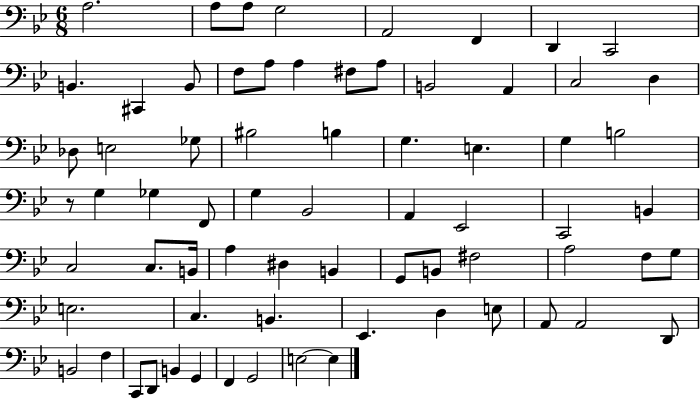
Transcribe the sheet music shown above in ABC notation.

X:1
T:
M:6/8
L:1/8
K:Bb clef=bass
A,6 | A, A, G,4 | A,,4 F,,2 | D,,2 C,,4 |
=B,,3 ^C,,2 =B,, | F, A, A,2 ^F, A, | =B,,4 A,,2 | C,4 D,2 |
_D, =E,4 _G, | ^B,4 =B,2 | G,3 =E,3 | G,2 =B,4 |
z G,2 _G,2 F,, | G,2 B,,4 | A,,2 E,,4 | C,,4 =B,,2 |
C,4 C,3/2 =B,,/2 | A,2 ^D,2 =B,,2 | G,, =B,, ^F,4 | A,4 F, G, |
=E,6 | C,3 =B,,3 | E,,3 D,2 =E, | A,, A,,4 D,, |
=B,,4 F,2 | C,, D,, =B,,2 G,,2 | F,,2 G,,4 | =E,4- =E,2 |]